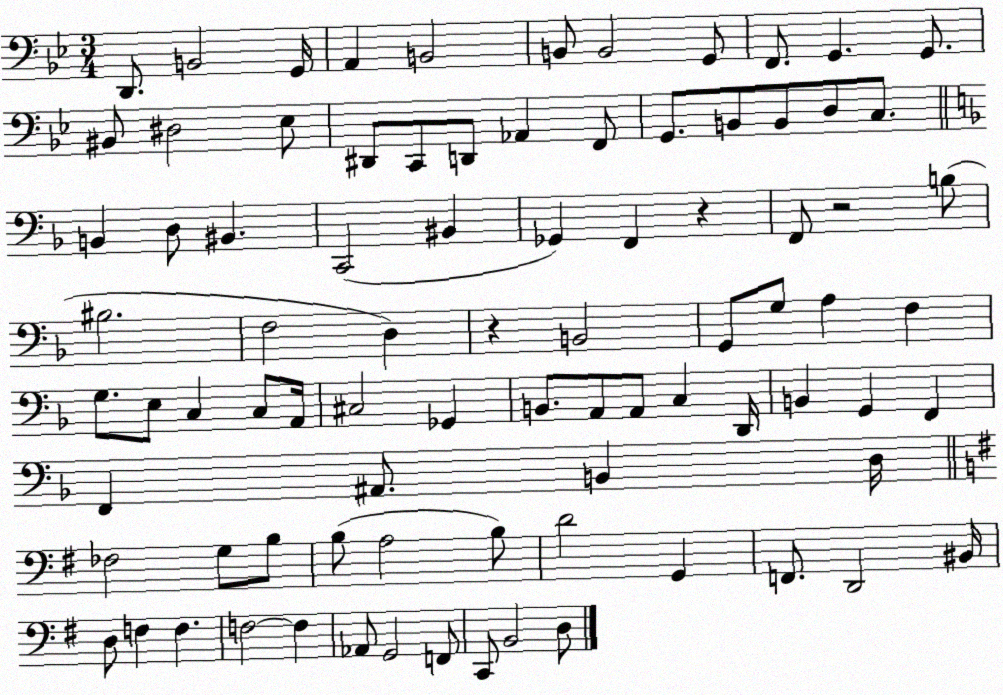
X:1
T:
M:3/4
L:1/8
K:Bb clef=bass
D,,3/2 =B,,4 G,,/2 | A,,2 =B,,4 | =B,, =B,,4 G,, | F,,3/2 G,,3 G,,3/2 |
^B,, ^D,4 E, | ^D,, C,, =D,, _A,,2 F,, | G,,3/2 =B,, =B,, D, C,3/2 ||
K:Dm clef=bass
=B,,2 D, ^B,,3 | (C,,4 ^B,,2 | _G,,2) F,,2 z2 | F,, z4 (=B, |
^B,6 | F,4 D,2) | z2 =B,,4 | G,, G, A,2 F,2 |
G,3/2 E, C,2 C, A,,/2 | ^C,4 _G,,2 | =B,,3/2 A,, A,, C,2 D,,/2 | =B,,2 G,,2 F,,2 |
F,,2 ^A,,3/2 =B,,2 D,/2 ||
K:Em clef=bass
_F,4 G, B, | (B, A,4 B,) | D4 G,,2 | =F,,3/2 D,,4 ^B,,/2 |
D, =F,2 =F,3 | =F,4- =F,2 | _A,, G,,4 =F,, | C,, B,,4 D, |]